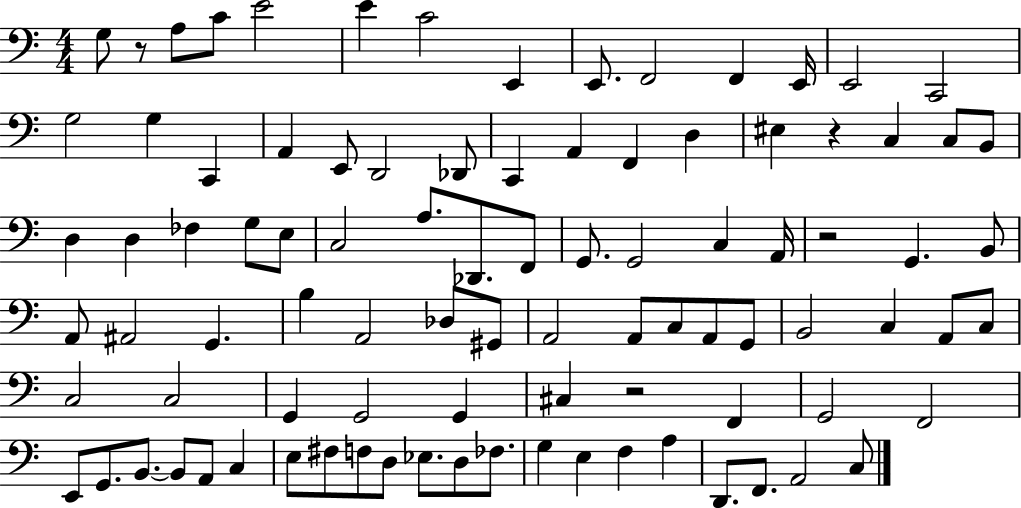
G3/e R/e A3/e C4/e E4/h E4/q C4/h E2/q E2/e. F2/h F2/q E2/s E2/h C2/h G3/h G3/q C2/q A2/q E2/e D2/h Db2/e C2/q A2/q F2/q D3/q E#3/q R/q C3/q C3/e B2/e D3/q D3/q Fb3/q G3/e E3/e C3/h A3/e. Db2/e. F2/e G2/e. G2/h C3/q A2/s R/h G2/q. B2/e A2/e A#2/h G2/q. B3/q A2/h Db3/e G#2/e A2/h A2/e C3/e A2/e G2/e B2/h C3/q A2/e C3/e C3/h C3/h G2/q G2/h G2/q C#3/q R/h F2/q G2/h F2/h E2/e G2/e. B2/e. B2/e A2/e C3/q E3/e F#3/e F3/e D3/e Eb3/e. D3/e Fb3/e. G3/q E3/q F3/q A3/q D2/e. F2/e. A2/h C3/e